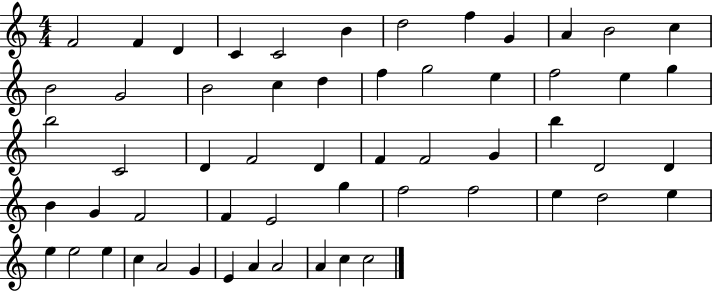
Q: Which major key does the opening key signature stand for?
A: C major